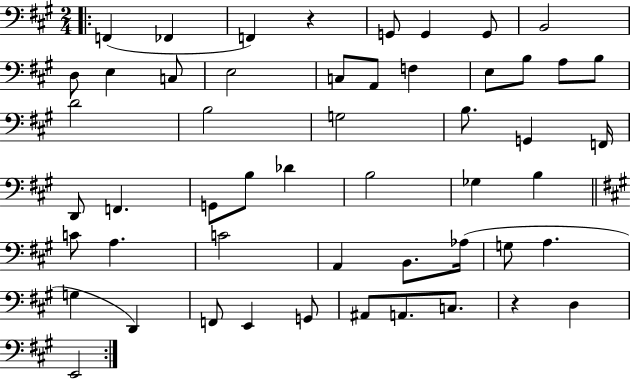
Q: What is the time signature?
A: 2/4